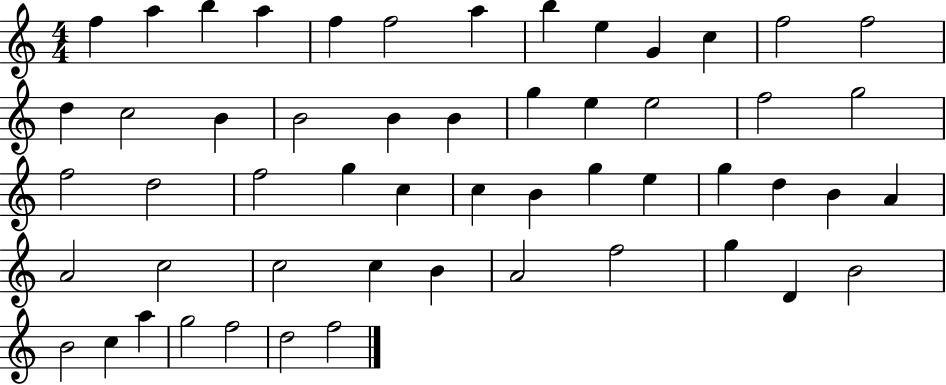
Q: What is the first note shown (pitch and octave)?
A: F5